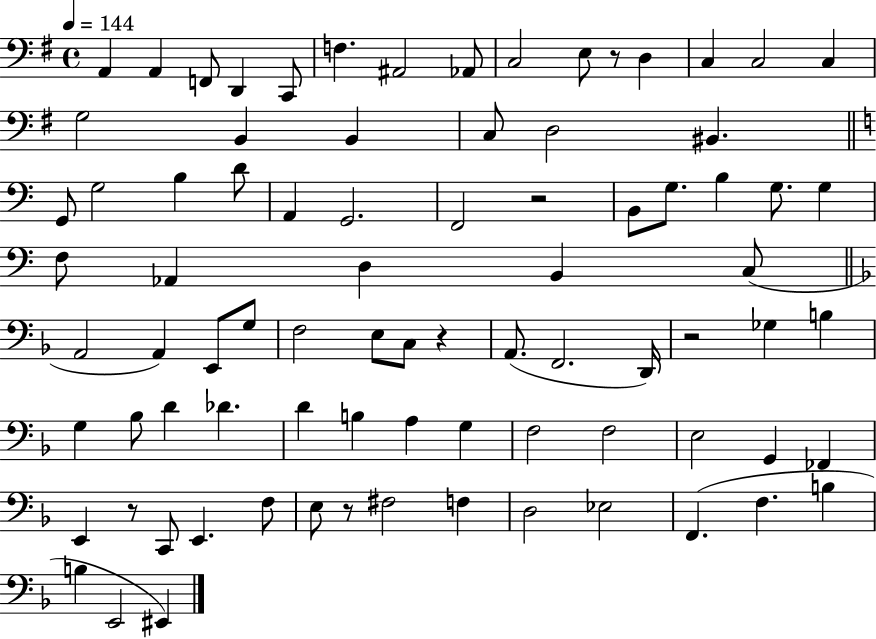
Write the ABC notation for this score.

X:1
T:
M:C
L:1/8
Q:1/4=144
K:G clef=bass
A,,2 A,,2 =F,, D,,2 C,, | =F,3 ^A,,4 _A,, | C,4 E, z D,2 | C,2 C,4 C,2 |
G,4 B,,2 B,,2 | C, D,4 ^B,,3 ||
K:C clef=bass
G,, G,4 B,2 D | A,,2 G,,6 | F,,4 z4 | B,, G,3/2 B,2 G,3/2 G,2 |
F, _A,,2 D,2 B,,2 (C, ||
K:F clef=bass
A,,4 A,,2) E,, G, | F,4 E, C, z2 | (A,,3/2 F,,6 D,,/2) | z4 _G,2 =B,2 |
G,2 B, D2 _D3 | D2 =B,2 A,2 G,2 | F,4 F,4 | E,4 G,,2 _F,,2 |
E,,2 z C,, E,,3 F, | E, z ^F,4 =F,2 | D,4 _E,4 | (F,,3 F,3 =B,2 |
=B,2 E,,4 ^E,,2) |]